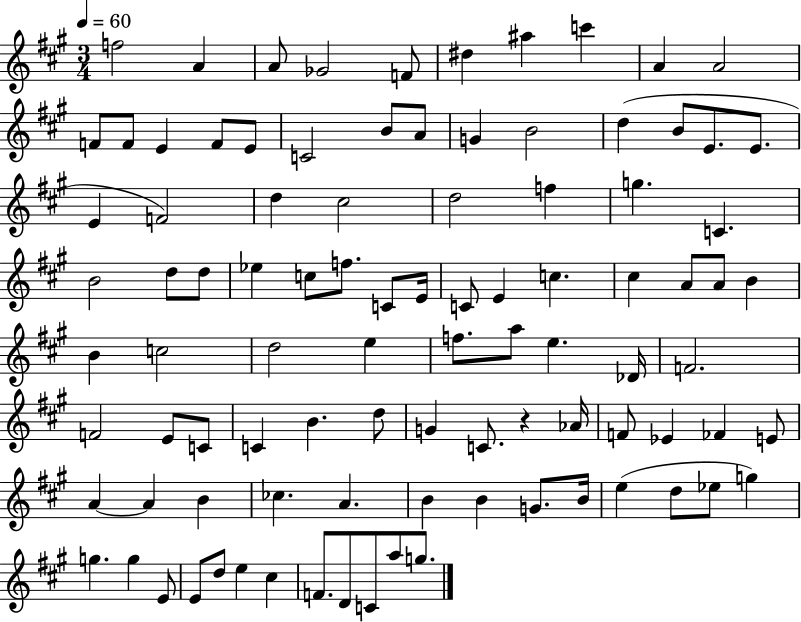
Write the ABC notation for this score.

X:1
T:
M:3/4
L:1/8
Q:1/4=60
K:A
=f4 A2 | A _G4 =F | ^d2 ^a2 =c'2 | A2 A4 |
=F =F E2 =F E | =C4 B A | =G2 B4 | (d2 B E3/2 E3/2 |
E2 =F4) | d2 c4 | d4 =f2 | =g3 =C3 |
B4 d d | _e2 =c =f3/2 =C =E/2 | =C E2 =c3 | c2 A A B2 |
B2 =c4 | d4 e2 | =f3/2 a e3 _D/2 | =F6 |
=F4 E =C | =C2 B3 d | =G2 =C3/2 z2 _A/2 | =F _E2 _F2 =E |
A2- A2 B2 | _c3 A3 | B2 B2 =G3/2 B/2 | (e2 d _e =g2) |
=g3 =g2 E | E d e2 c2 | =F3/2 D =C a =g3/2 |]